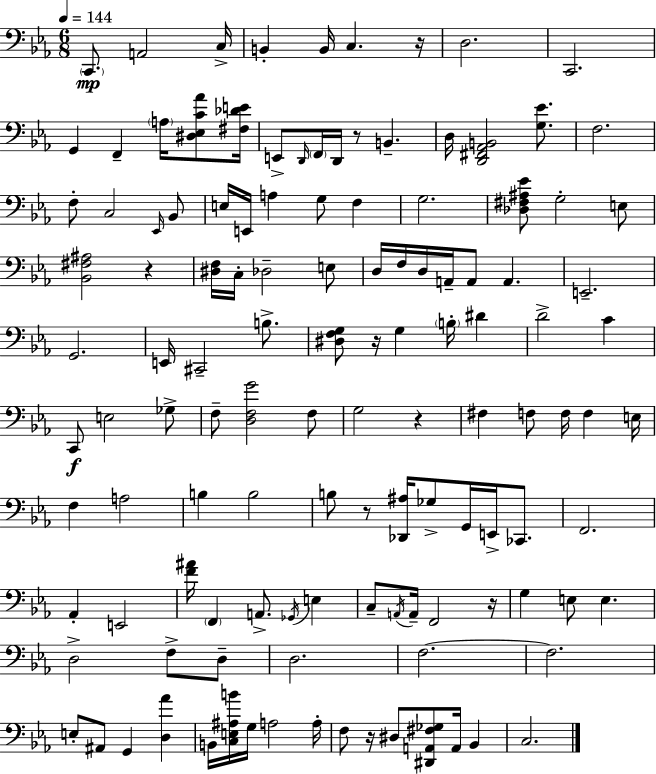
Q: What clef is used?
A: bass